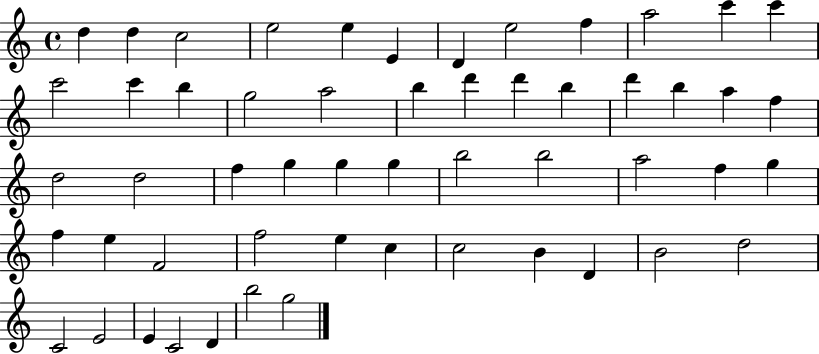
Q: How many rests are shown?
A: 0